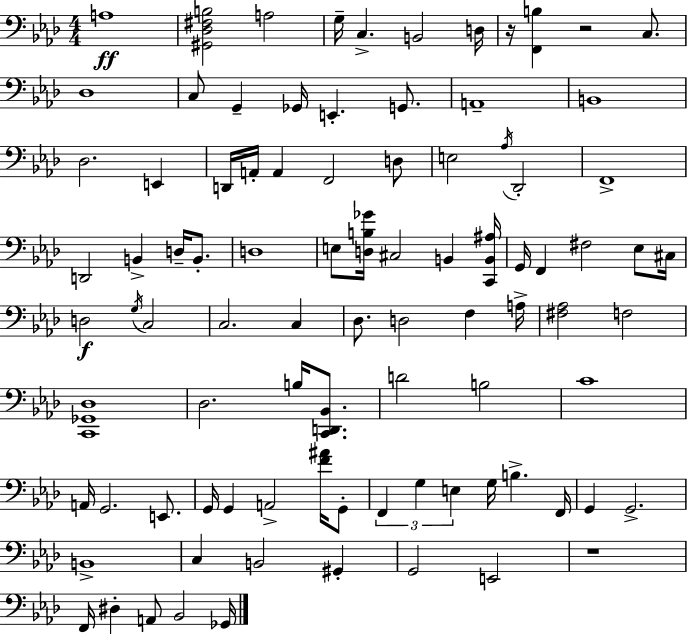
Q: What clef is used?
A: bass